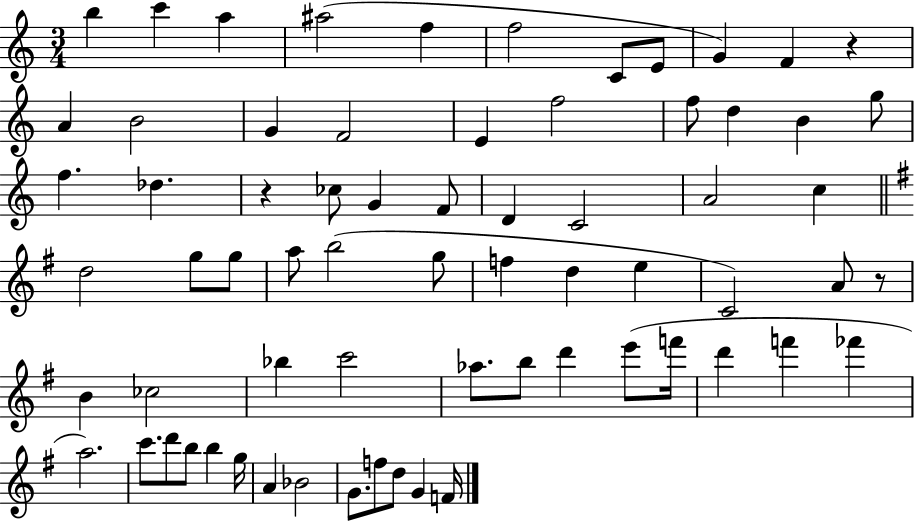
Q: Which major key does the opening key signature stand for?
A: C major